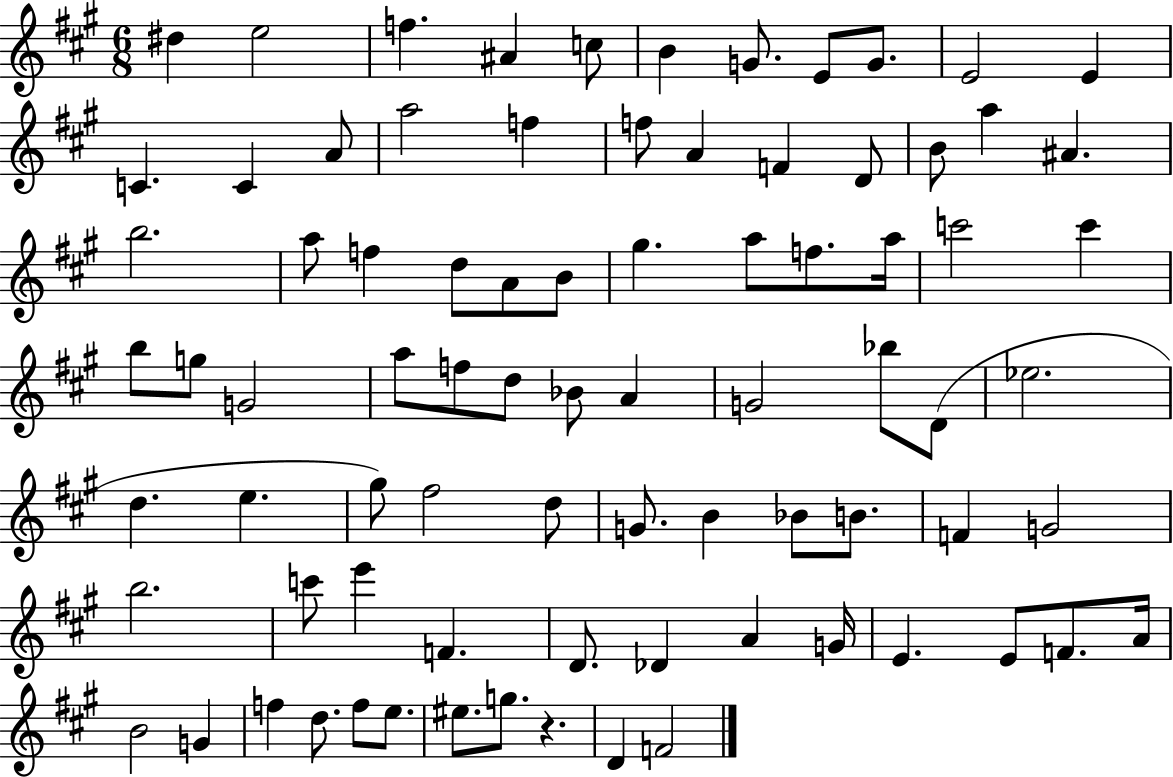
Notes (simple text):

D#5/q E5/h F5/q. A#4/q C5/e B4/q G4/e. E4/e G4/e. E4/h E4/q C4/q. C4/q A4/e A5/h F5/q F5/e A4/q F4/q D4/e B4/e A5/q A#4/q. B5/h. A5/e F5/q D5/e A4/e B4/e G#5/q. A5/e F5/e. A5/s C6/h C6/q B5/e G5/e G4/h A5/e F5/e D5/e Bb4/e A4/q G4/h Bb5/e D4/e Eb5/h. D5/q. E5/q. G#5/e F#5/h D5/e G4/e. B4/q Bb4/e B4/e. F4/q G4/h B5/h. C6/e E6/q F4/q. D4/e. Db4/q A4/q G4/s E4/q. E4/e F4/e. A4/s B4/h G4/q F5/q D5/e. F5/e E5/e. E#5/e. G5/e. R/q. D4/q F4/h